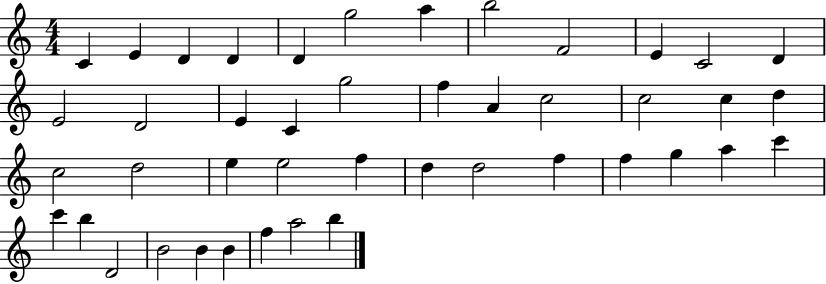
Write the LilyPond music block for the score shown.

{
  \clef treble
  \numericTimeSignature
  \time 4/4
  \key c \major
  c'4 e'4 d'4 d'4 | d'4 g''2 a''4 | b''2 f'2 | e'4 c'2 d'4 | \break e'2 d'2 | e'4 c'4 g''2 | f''4 a'4 c''2 | c''2 c''4 d''4 | \break c''2 d''2 | e''4 e''2 f''4 | d''4 d''2 f''4 | f''4 g''4 a''4 c'''4 | \break c'''4 b''4 d'2 | b'2 b'4 b'4 | f''4 a''2 b''4 | \bar "|."
}